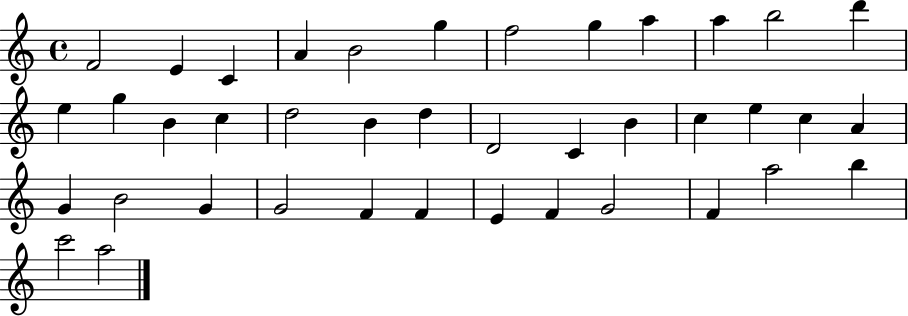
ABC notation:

X:1
T:
M:C
L:1/8
K:C
F4 E2 C2 | A2 B4 g2 | f4 g2 a2 | a2 b4 d'2 |
e2 g2 B2 c2 | d4 B2 d2 | D4 C2 B2 | c2 e2 c2 A2 |
G2 B4 G2 | G4 F2 F2 | E2 F2 G4 | F2 a4 b2 |
c'4 a4 |]